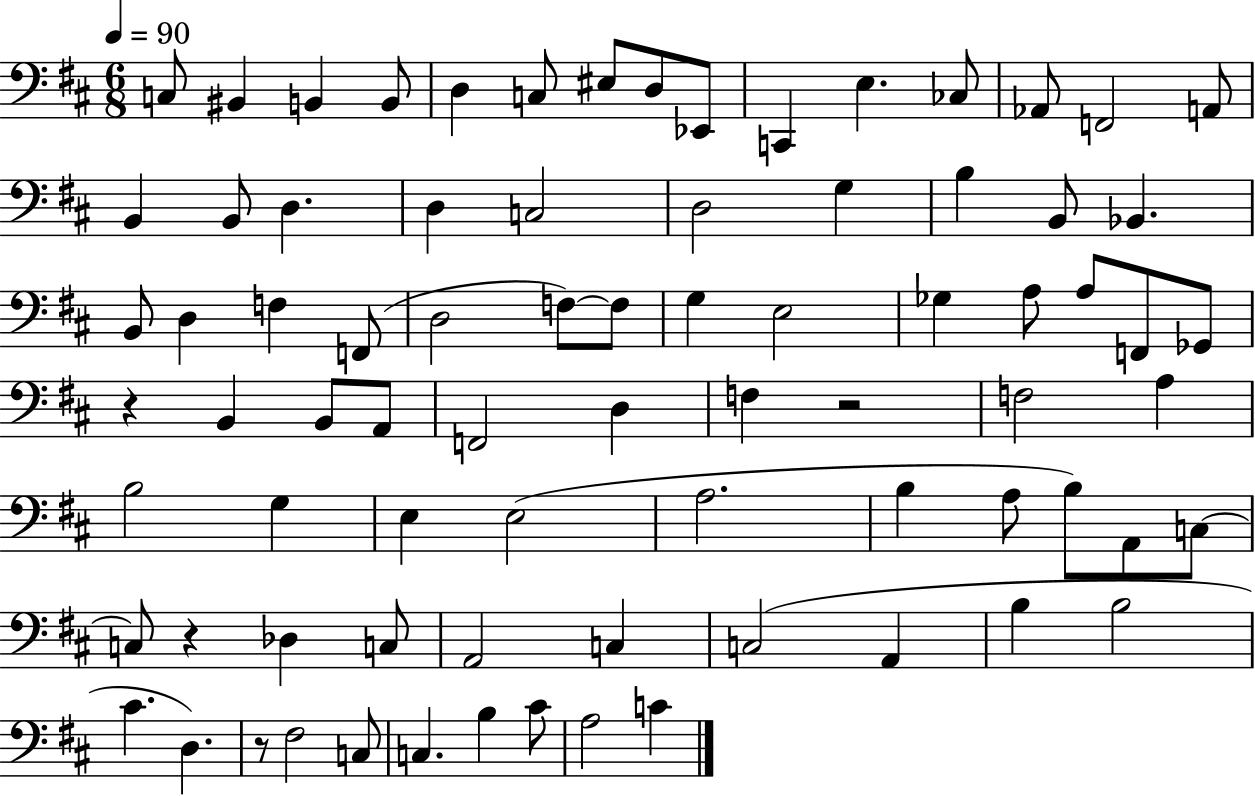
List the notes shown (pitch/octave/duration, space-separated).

C3/e B#2/q B2/q B2/e D3/q C3/e E#3/e D3/e Eb2/e C2/q E3/q. Cb3/e Ab2/e F2/h A2/e B2/q B2/e D3/q. D3/q C3/h D3/h G3/q B3/q B2/e Bb2/q. B2/e D3/q F3/q F2/e D3/h F3/e F3/e G3/q E3/h Gb3/q A3/e A3/e F2/e Gb2/e R/q B2/q B2/e A2/e F2/h D3/q F3/q R/h F3/h A3/q B3/h G3/q E3/q E3/h A3/h. B3/q A3/e B3/e A2/e C3/e C3/e R/q Db3/q C3/e A2/h C3/q C3/h A2/q B3/q B3/h C#4/q. D3/q. R/e F#3/h C3/e C3/q. B3/q C#4/e A3/h C4/q